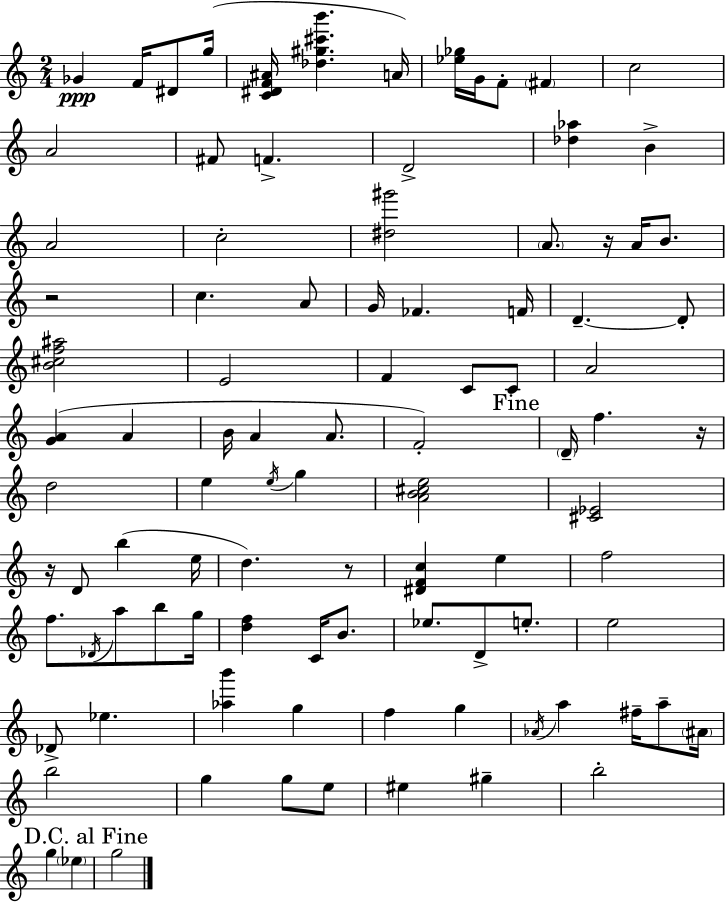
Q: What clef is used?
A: treble